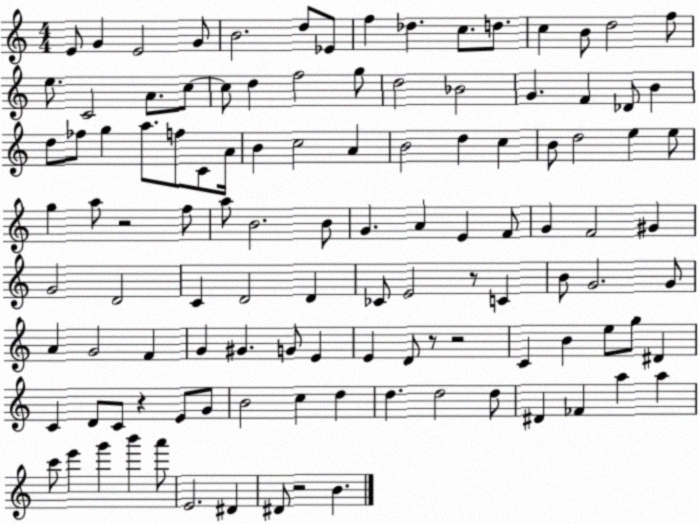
X:1
T:
M:4/4
L:1/8
K:C
E G2 E4 G | B6 d _E | f2 _d3 c3/2 =d3/2 | c2 B d4 f |
e3/2 C4 A3/2 c- | c d2 f4 g | d4 _B4 | G3 F2 _D B2 |
d _f g2 a3/2 =f C A/2 | B2 c4 A2 | B4 d2 c2 | B d4 e2 e |
g2 a z4 f | a B6 B | G3 A2 E2 F | G2 F4 ^G2 |
G4 D4 | C2 D4 D2 | _C E4 z =C2 | B G6 G |
A2 G4 F2 | G2 ^G3 =G E2 | E2 D z z4 | C2 B2 e g ^D2 |
C2 D C z2 E G | B4 c2 d2 | d3 d4 d | ^D2 _F2 a2 a2 |
c' e'2 g'2 b'2 a' | E6 ^D2 | ^D z4 B3 |]